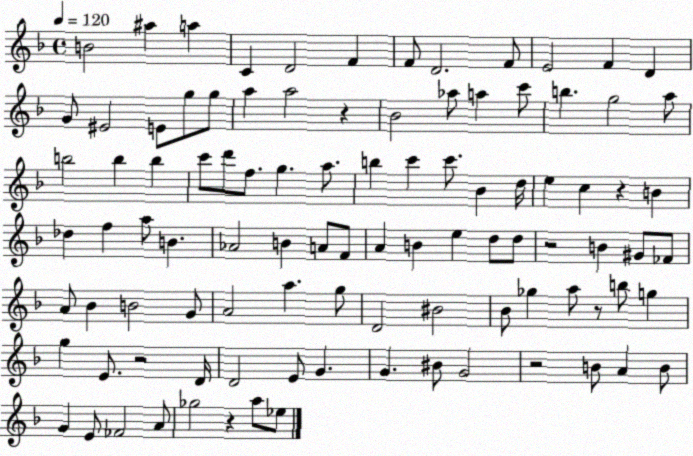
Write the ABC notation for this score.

X:1
T:
M:C
L:1/8
Q:1/4=120
K:F
=B4 ^a2 =a2 | C2 D4 F2 | F D6 F | E4 F2 D2 |
G ^E4 =E g g | a2 a4 z2 | B4 _a =a2 c' | =b3 g4 a |
=b4 =b2 =b2 | c' d' f3/2 g3 a3/2 | =b2 c'2 c'3/2 _B2 d/2 | e2 c2 z2 =B2 |
_d2 f2 a =B3 | _A4 =B2 =A F | A2 =B2 e2 d d | z4 =B2 ^G _F |
A B2 =B4 G | A4 a3 g | D4 ^B4 | B _g2 a z =b =g2 |
g2 E3/2 z4 D/2 | D4 E G3 | G3 ^B G4 | z4 =B A2 =B |
G2 E _F4 A | _g4 z2 a _e |]